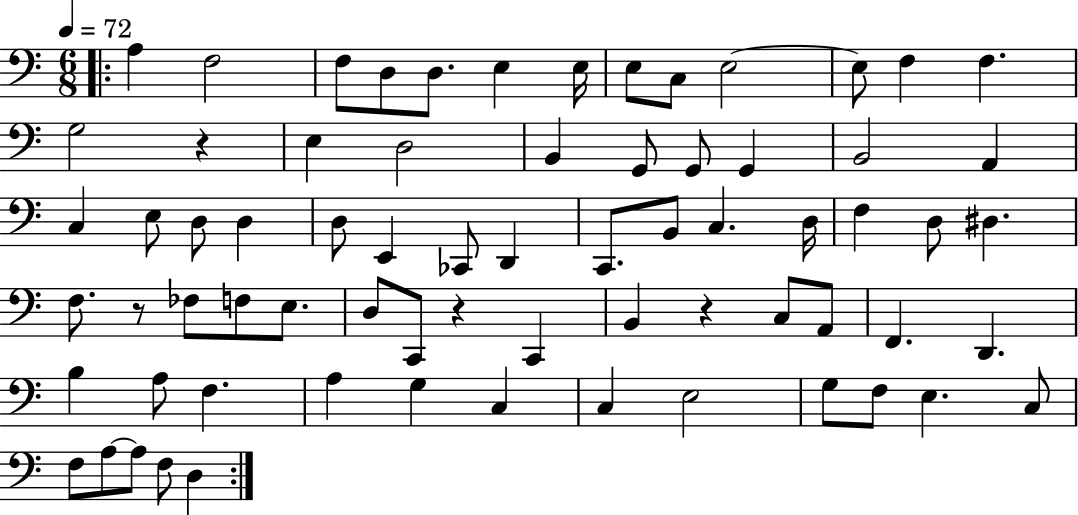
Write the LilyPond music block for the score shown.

{
  \clef bass
  \numericTimeSignature
  \time 6/8
  \key c \major
  \tempo 4 = 72
  \repeat volta 2 { \bar ".|:" a4 f2 | f8 d8 d8. e4 e16 | e8 c8 e2~ | e8 f4 f4. | \break g2 r4 | e4 d2 | b,4 g,8 g,8 g,4 | b,2 a,4 | \break c4 e8 d8 d4 | d8 e,4 ces,8 d,4 | c,8. b,8 c4. d16 | f4 d8 dis4. | \break f8. r8 fes8 f8 e8. | d8 c,8 r4 c,4 | b,4 r4 c8 a,8 | f,4. d,4. | \break b4 a8 f4. | a4 g4 c4 | c4 e2 | g8 f8 e4. c8 | \break f8 a8~ a8 f8 d4 | }
}